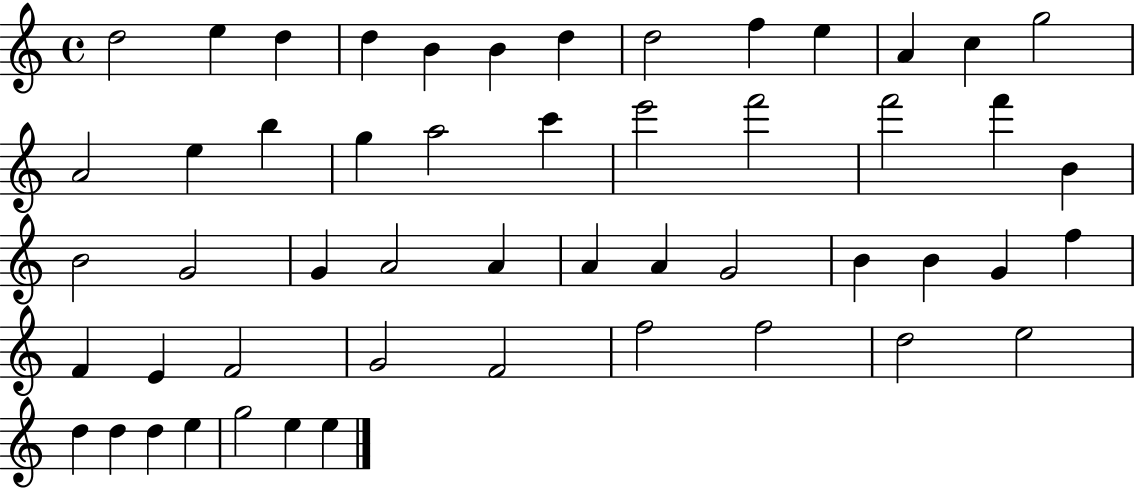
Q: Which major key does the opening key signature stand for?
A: C major